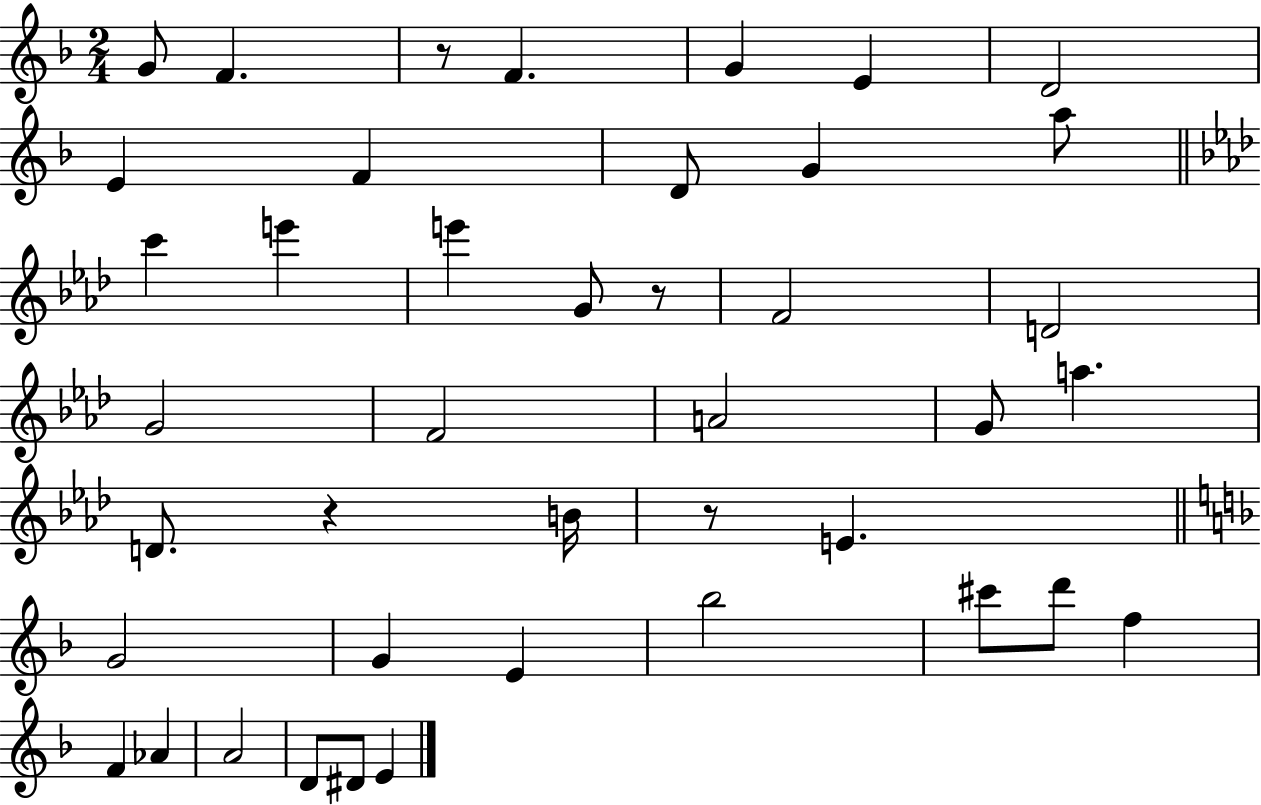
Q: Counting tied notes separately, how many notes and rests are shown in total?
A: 42